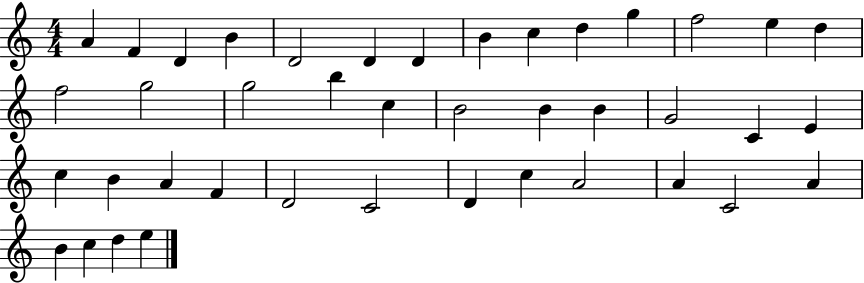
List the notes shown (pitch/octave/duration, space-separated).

A4/q F4/q D4/q B4/q D4/h D4/q D4/q B4/q C5/q D5/q G5/q F5/h E5/q D5/q F5/h G5/h G5/h B5/q C5/q B4/h B4/q B4/q G4/h C4/q E4/q C5/q B4/q A4/q F4/q D4/h C4/h D4/q C5/q A4/h A4/q C4/h A4/q B4/q C5/q D5/q E5/q